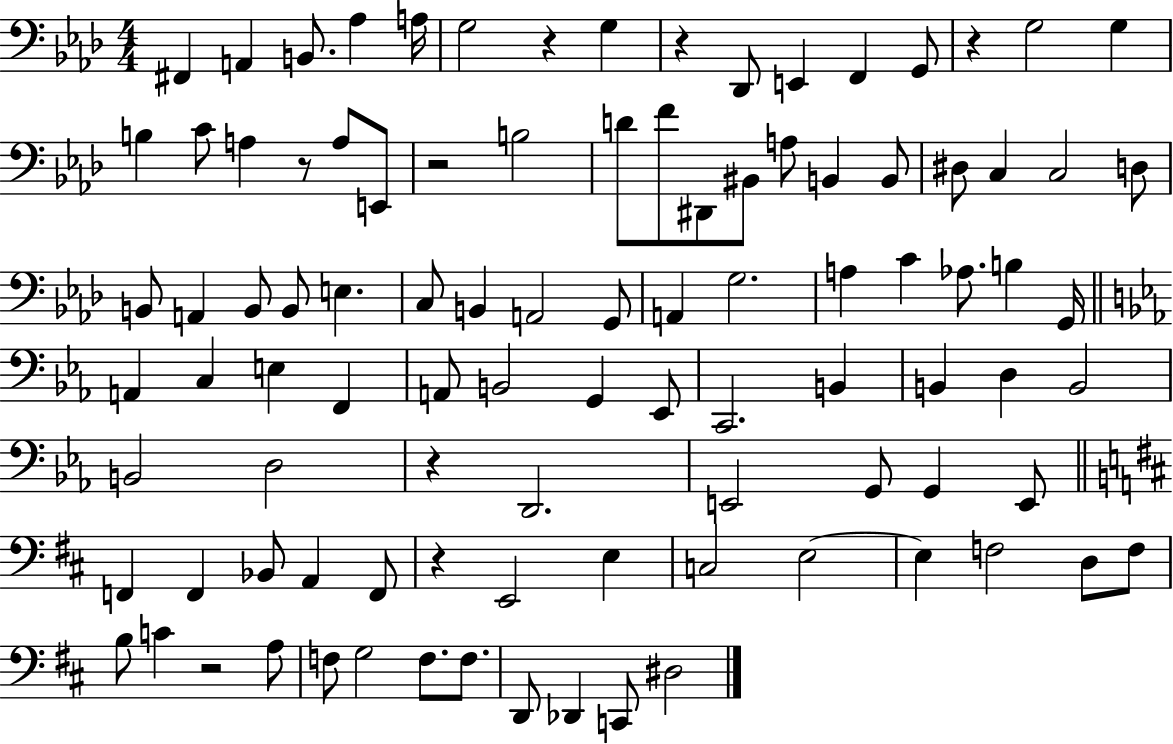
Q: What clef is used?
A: bass